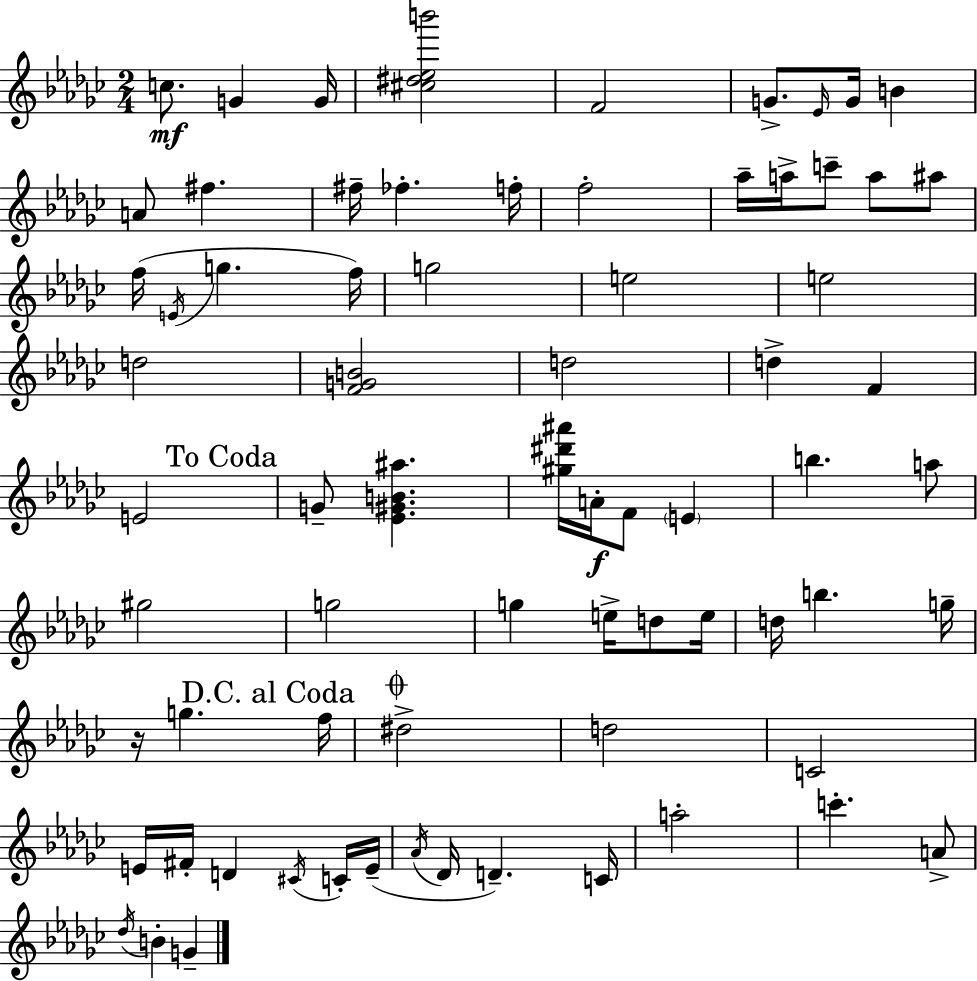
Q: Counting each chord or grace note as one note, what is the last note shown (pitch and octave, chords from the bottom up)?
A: G4